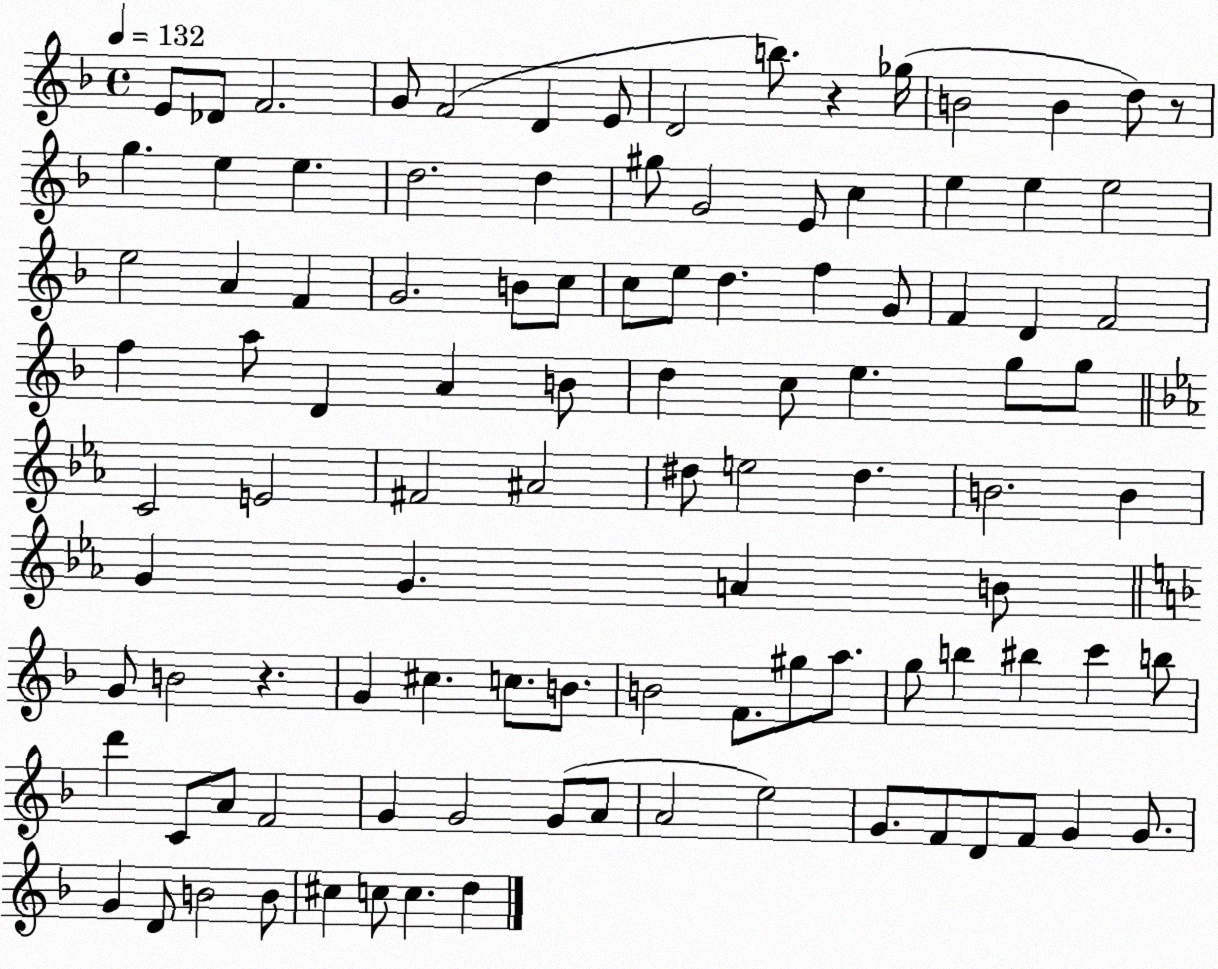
X:1
T:
M:C
L:1/8
Q:1/4=132
K:F
E _D F6 | G (F4 D2 E | D4 =b3/2) z2 (_g/2 | =B4 =B2 d) z |
g3 e2 e3 | d6 d2 | ^g =G4 E c2 | e2 e2 e4 |
e4 A2 F2 | G6 =B c | c e d3 f2 G | F2 D2 F4 |
f2 a D2 A2 =B | d2 c e3 g g ||
K:Cm
C4 =E4 | ^F4 ^A4 | ^d =e4 ^d3 | =B6 =B2 |
G2 G3 =A2 =B ||
K:F
G =B4 z3 | G2 ^c3 =c3/2 =B3/2 | =B4 F3/2 ^g a3/2 | g =b2 ^b2 c'2 =b |
d'2 C A F4 | G2 G4 (G A | A4 e4) | G3/2 F D F G2 G3/2 |
G2 D =B4 =B | ^c2 =c =c3 d2 |]